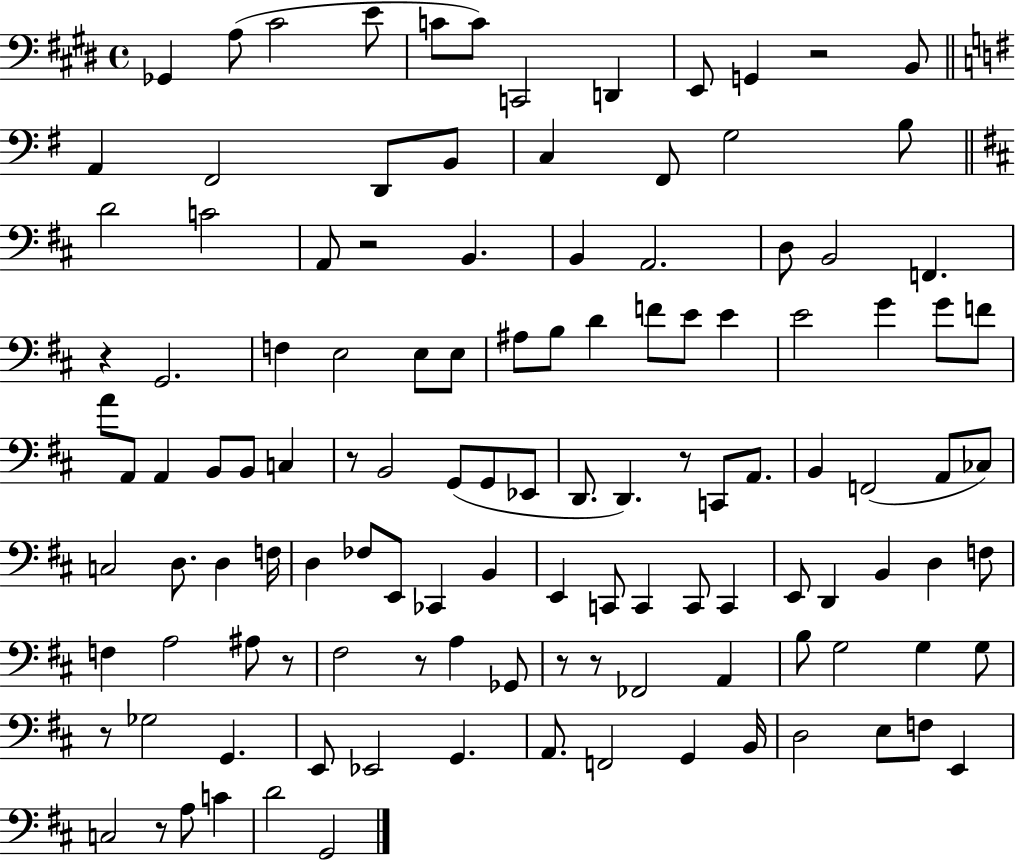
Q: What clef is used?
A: bass